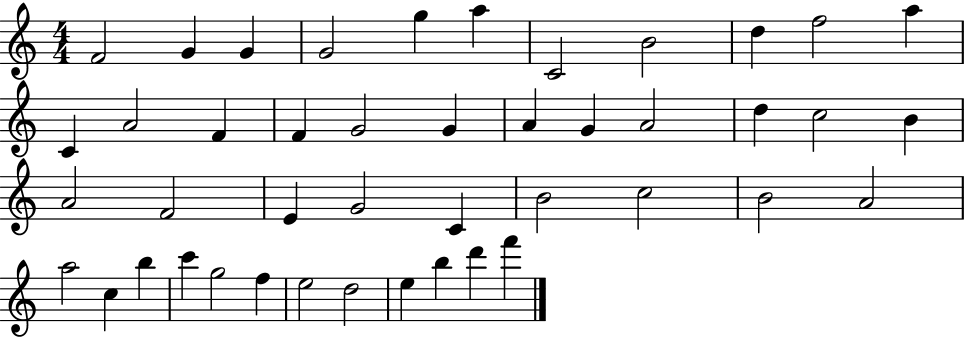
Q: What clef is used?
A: treble